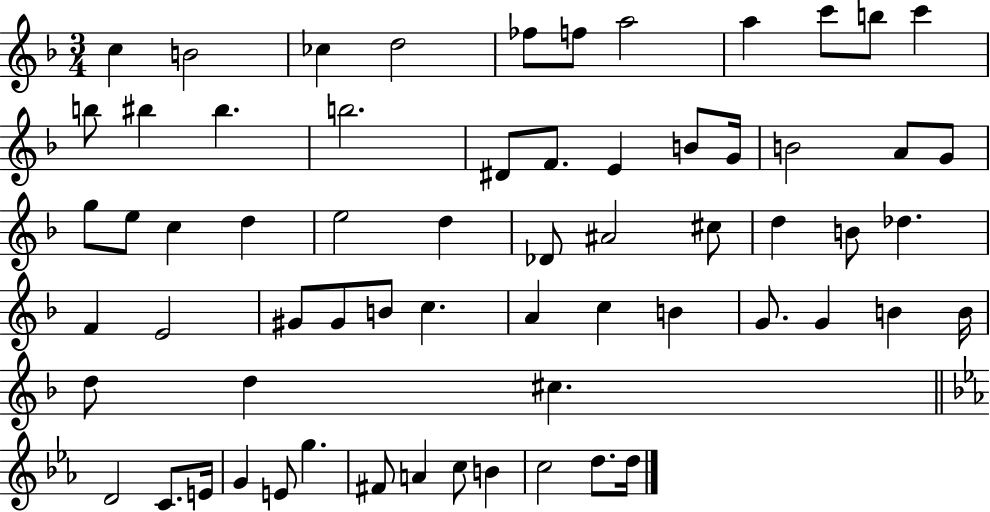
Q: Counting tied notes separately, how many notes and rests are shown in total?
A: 64